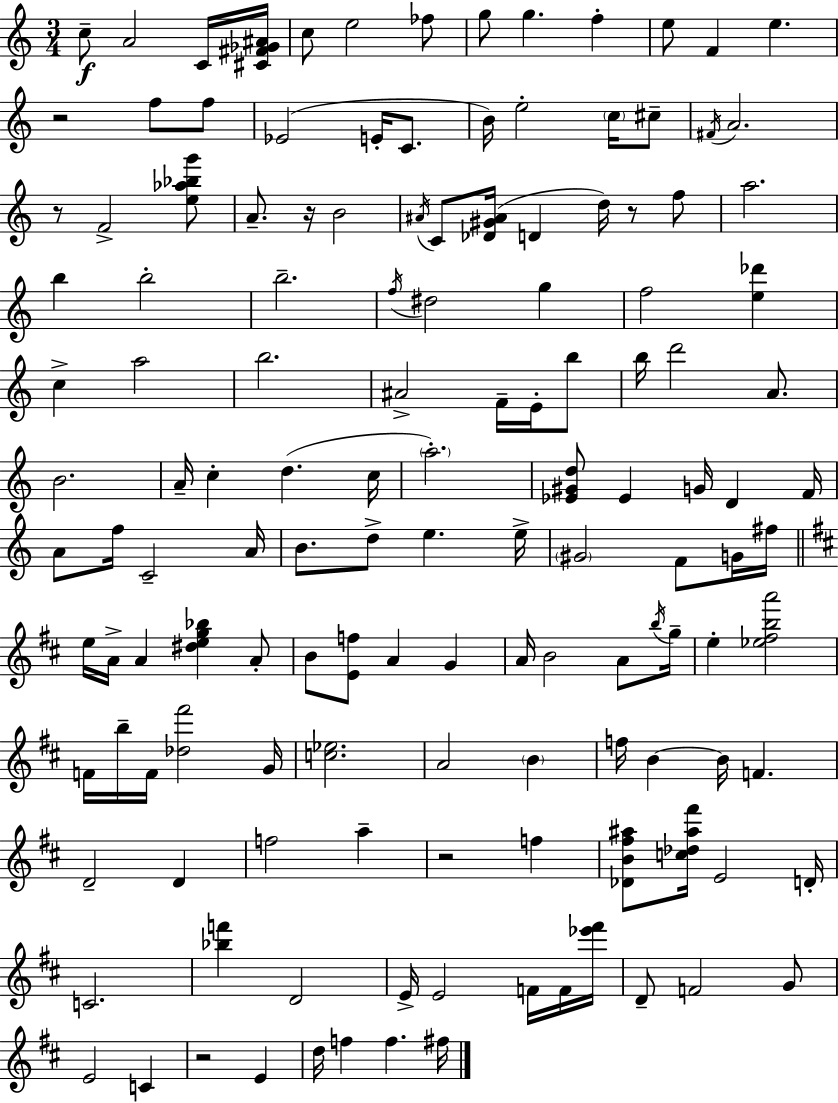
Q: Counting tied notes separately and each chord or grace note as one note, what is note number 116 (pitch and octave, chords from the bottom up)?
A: D4